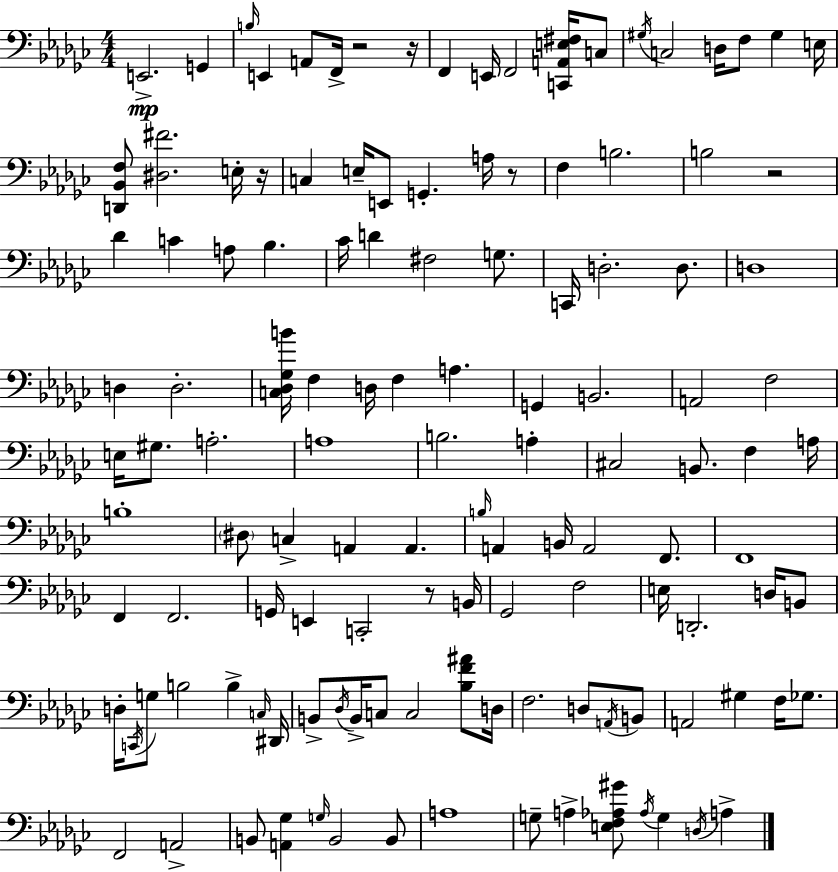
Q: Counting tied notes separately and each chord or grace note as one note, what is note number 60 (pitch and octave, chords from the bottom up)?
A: F3